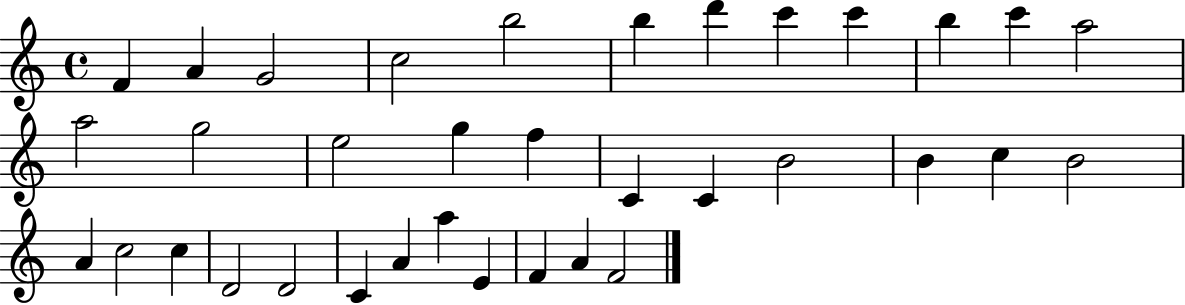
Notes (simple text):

F4/q A4/q G4/h C5/h B5/h B5/q D6/q C6/q C6/q B5/q C6/q A5/h A5/h G5/h E5/h G5/q F5/q C4/q C4/q B4/h B4/q C5/q B4/h A4/q C5/h C5/q D4/h D4/h C4/q A4/q A5/q E4/q F4/q A4/q F4/h